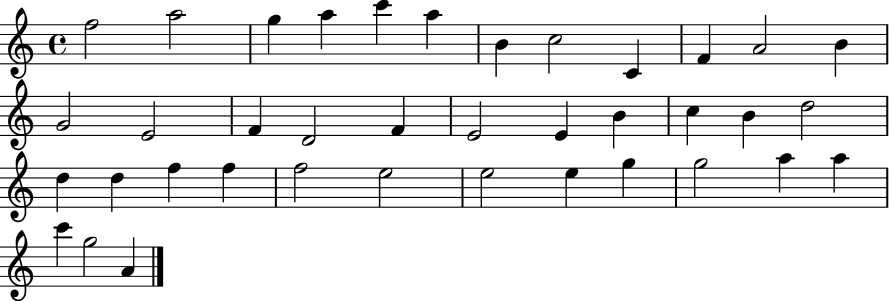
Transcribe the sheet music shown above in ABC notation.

X:1
T:
M:C
L:1/8
K:C
f4 a4 | g2 a2 c'2 a2 | B2 c4 C2 | F2 A4 B2 |
G4 E4 | F2 D4 F2 | E4 E2 B2 | c2 B2 d4 |
d2 d2 f2 f2 | f4 e4 | e4 e2 g2 | g4 a2 a2 |
c'2 g4 A2 |]